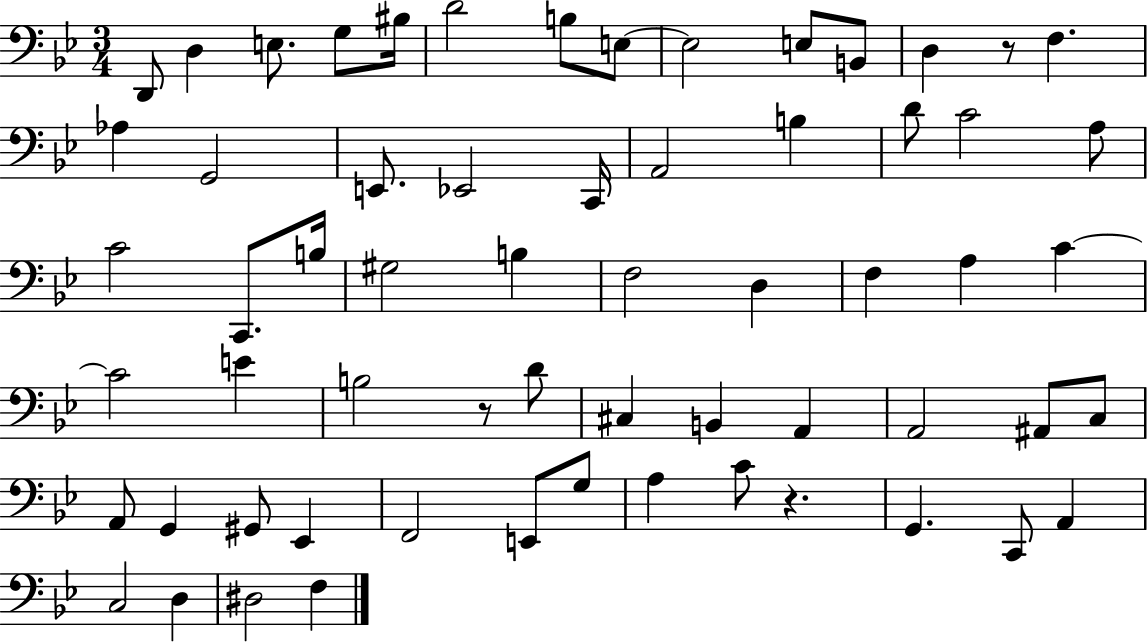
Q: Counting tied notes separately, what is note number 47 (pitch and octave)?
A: Eb2